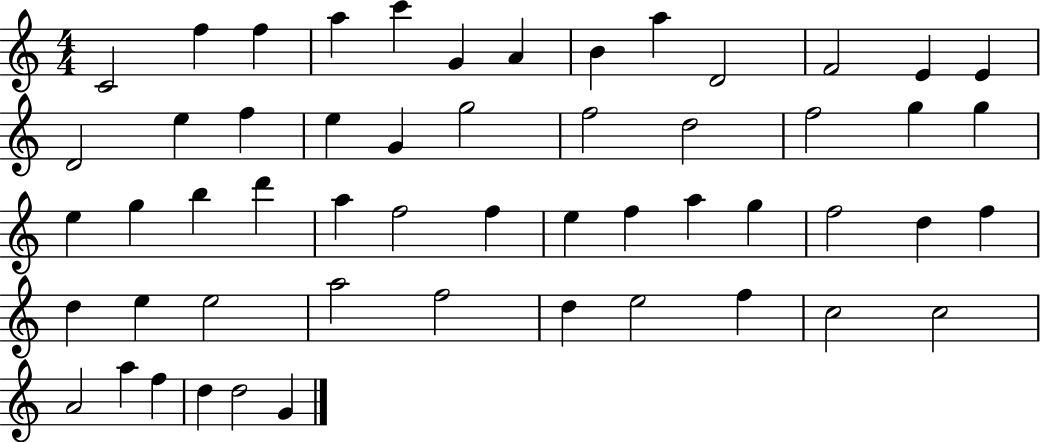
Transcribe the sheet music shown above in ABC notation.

X:1
T:
M:4/4
L:1/8
K:C
C4 f2 f2 | a2 c'2 G2 A2 | B2 a2 D4 | F4 E2 E2 |
D4 e2 f2 | e2 G2 g4 | f4 d4 | f4 g2 g2 |
e2 g2 b2 d'2 | a2 f4 f2 | e2 f2 a2 g2 | f4 d2 f2 |
d2 e2 e4 | a4 f4 | d2 e4 f2 | c4 c4 |
A4 a2 f2 | d2 d4 G2 |]